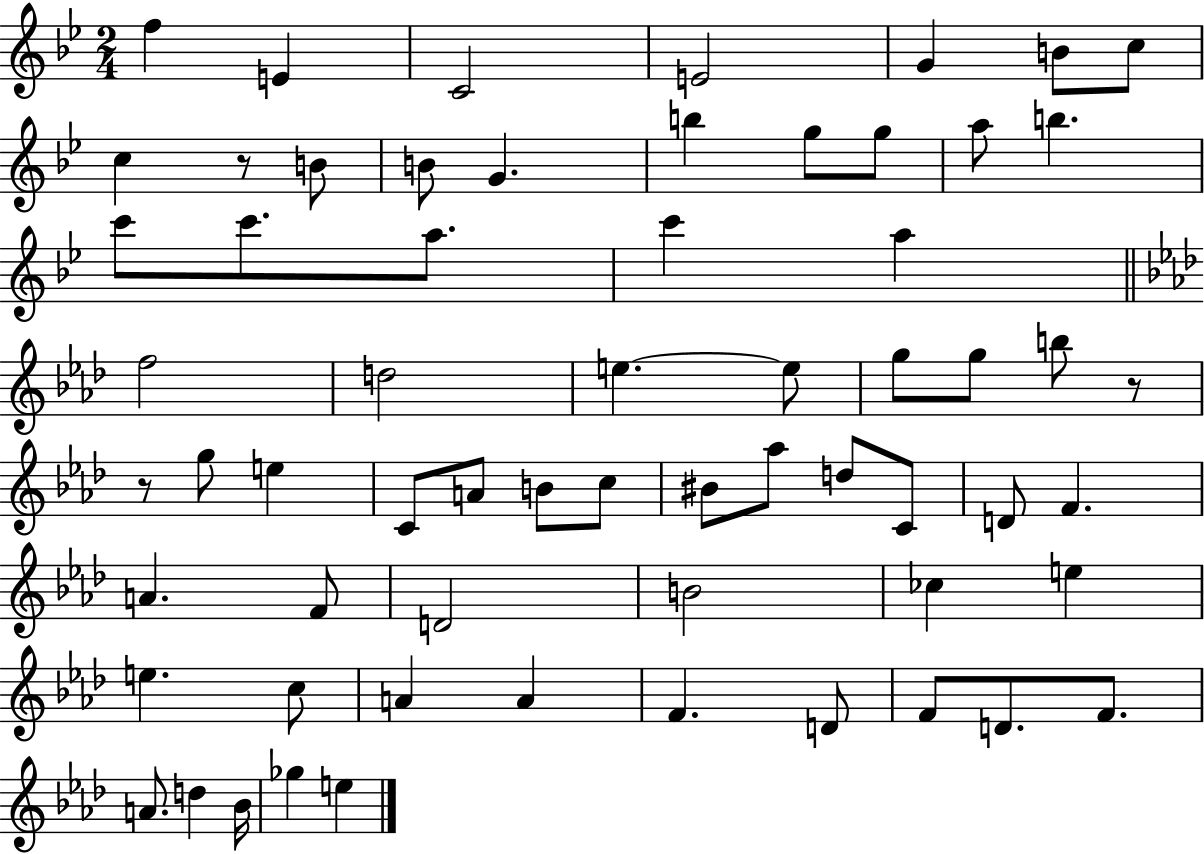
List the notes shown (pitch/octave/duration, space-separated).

F5/q E4/q C4/h E4/h G4/q B4/e C5/e C5/q R/e B4/e B4/e G4/q. B5/q G5/e G5/e A5/e B5/q. C6/e C6/e. A5/e. C6/q A5/q F5/h D5/h E5/q. E5/e G5/e G5/e B5/e R/e R/e G5/e E5/q C4/e A4/e B4/e C5/e B#4/e Ab5/e D5/e C4/e D4/e F4/q. A4/q. F4/e D4/h B4/h Cb5/q E5/q E5/q. C5/e A4/q A4/q F4/q. D4/e F4/e D4/e. F4/e. A4/e. D5/q Bb4/s Gb5/q E5/q